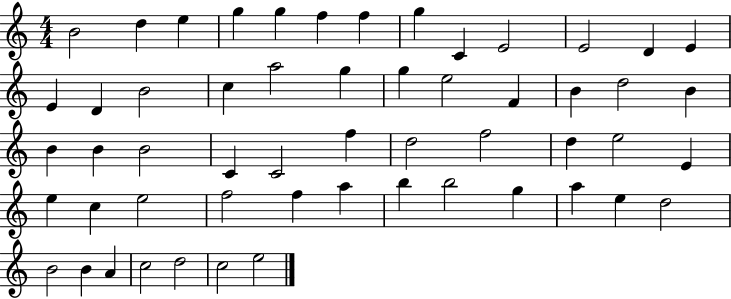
X:1
T:
M:4/4
L:1/8
K:C
B4 d2 e2 | g2 g2 f2 f2 | g2 C2 E4 | E4 D2 E2 |
E2 D2 B4 | c2 a4 g2 | g2 e4 F2 | B2 d4 B2 |
B2 B2 B4 | C2 C4 f2 | d4 f4 | d2 e4 E2 |
e2 c2 e4 | f4 f2 a2 | b2 b4 g2 | a2 e2 d4 |
B4 B2 A2 | c4 d4 | c4 e4 |]